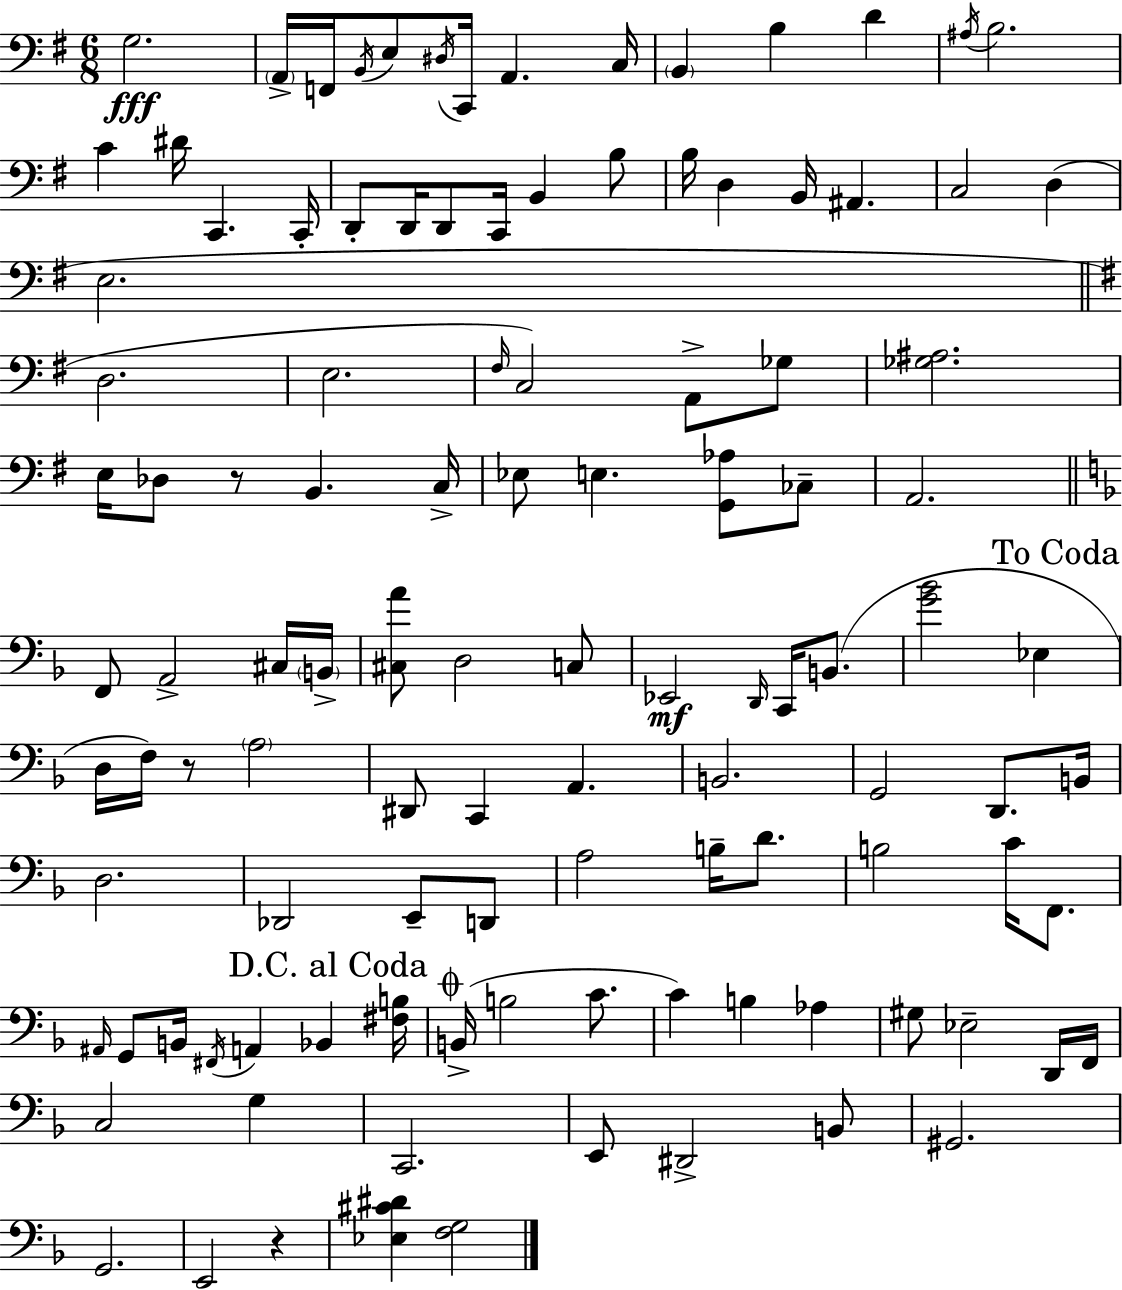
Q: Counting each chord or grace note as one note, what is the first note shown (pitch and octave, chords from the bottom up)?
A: G3